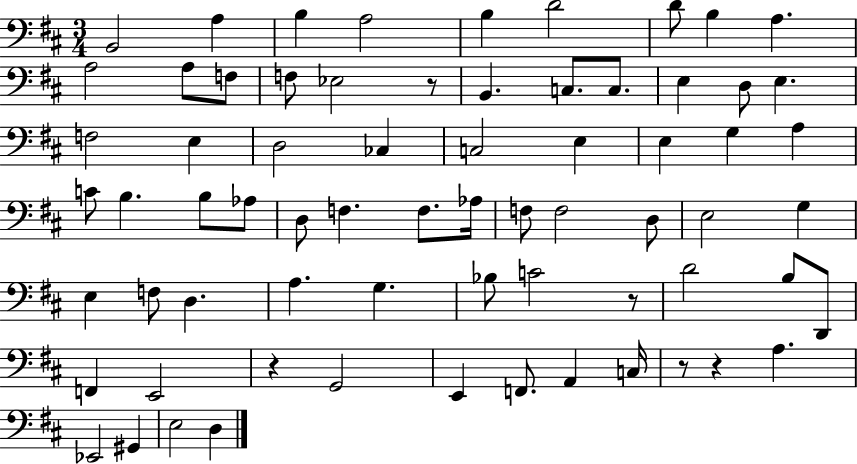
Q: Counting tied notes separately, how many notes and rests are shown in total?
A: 69